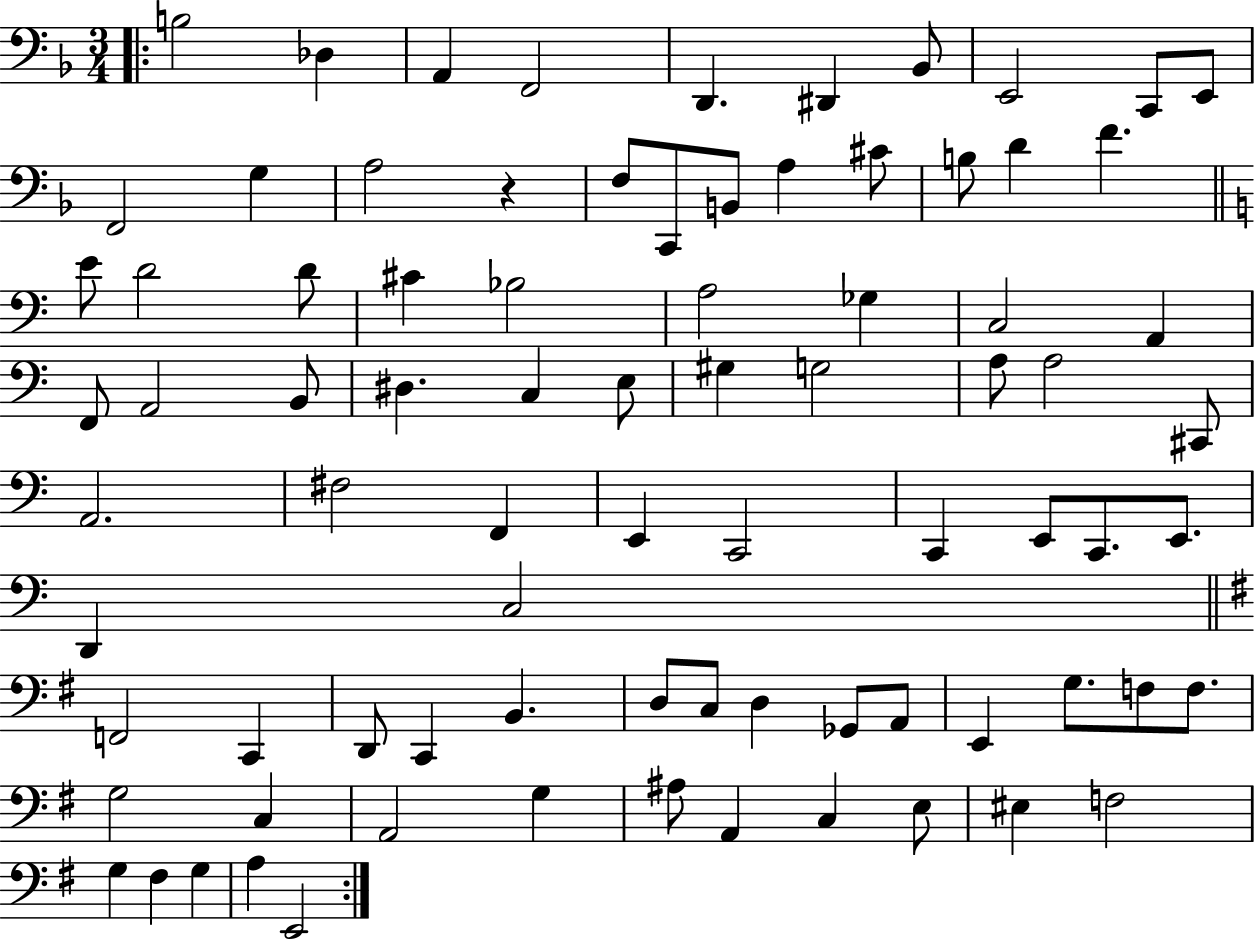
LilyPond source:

{
  \clef bass
  \numericTimeSignature
  \time 3/4
  \key f \major
  \repeat volta 2 { \bar ".|:" b2 des4 | a,4 f,2 | d,4. dis,4 bes,8 | e,2 c,8 e,8 | \break f,2 g4 | a2 r4 | f8 c,8 b,8 a4 cis'8 | b8 d'4 f'4. | \break \bar "||" \break \key a \minor e'8 d'2 d'8 | cis'4 bes2 | a2 ges4 | c2 a,4 | \break f,8 a,2 b,8 | dis4. c4 e8 | gis4 g2 | a8 a2 cis,8 | \break a,2. | fis2 f,4 | e,4 c,2 | c,4 e,8 c,8. e,8. | \break d,4 c2 | \bar "||" \break \key e \minor f,2 c,4 | d,8 c,4 b,4. | d8 c8 d4 ges,8 a,8 | e,4 g8. f8 f8. | \break g2 c4 | a,2 g4 | ais8 a,4 c4 e8 | eis4 f2 | \break g4 fis4 g4 | a4 e,2 | }
}